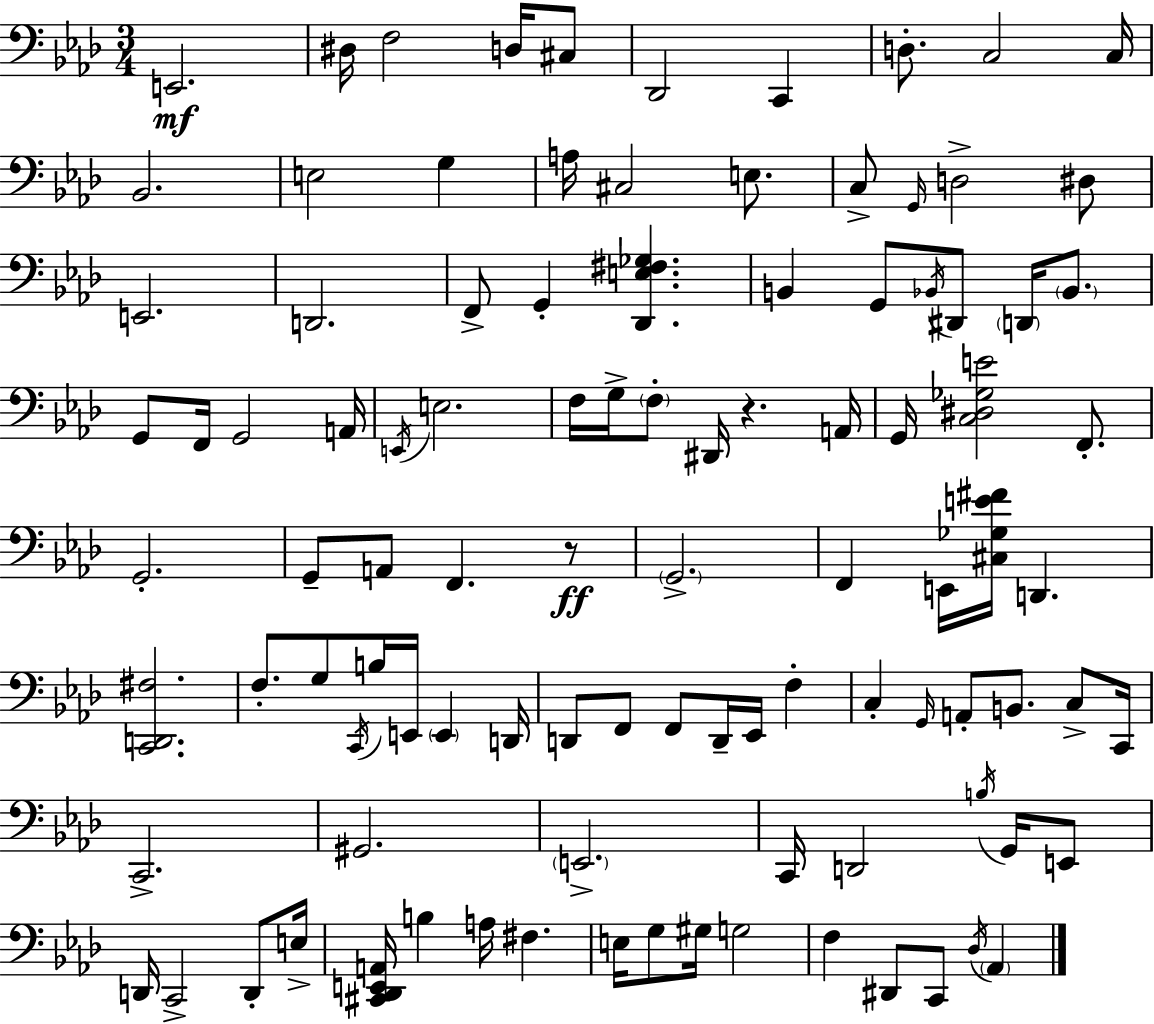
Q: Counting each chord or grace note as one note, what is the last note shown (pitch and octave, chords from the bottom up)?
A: Ab2